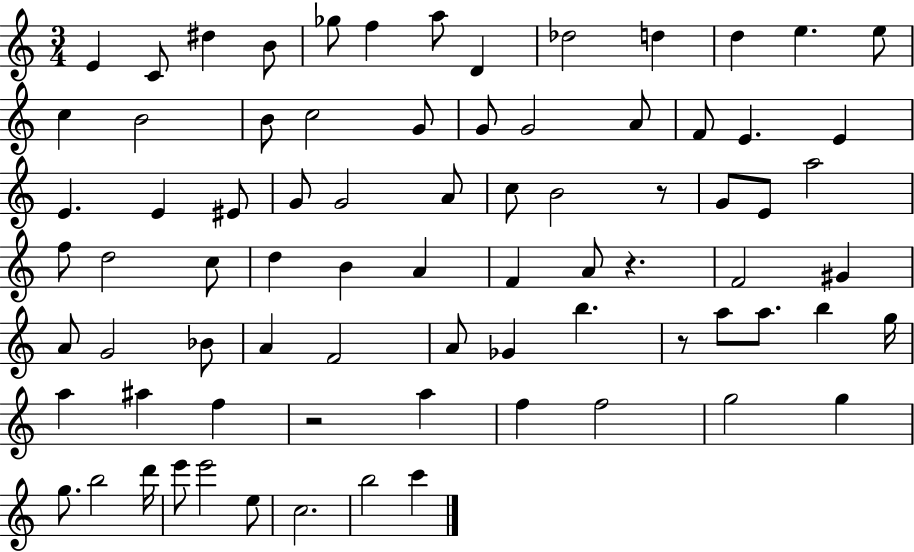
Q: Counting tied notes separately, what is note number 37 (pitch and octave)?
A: D5